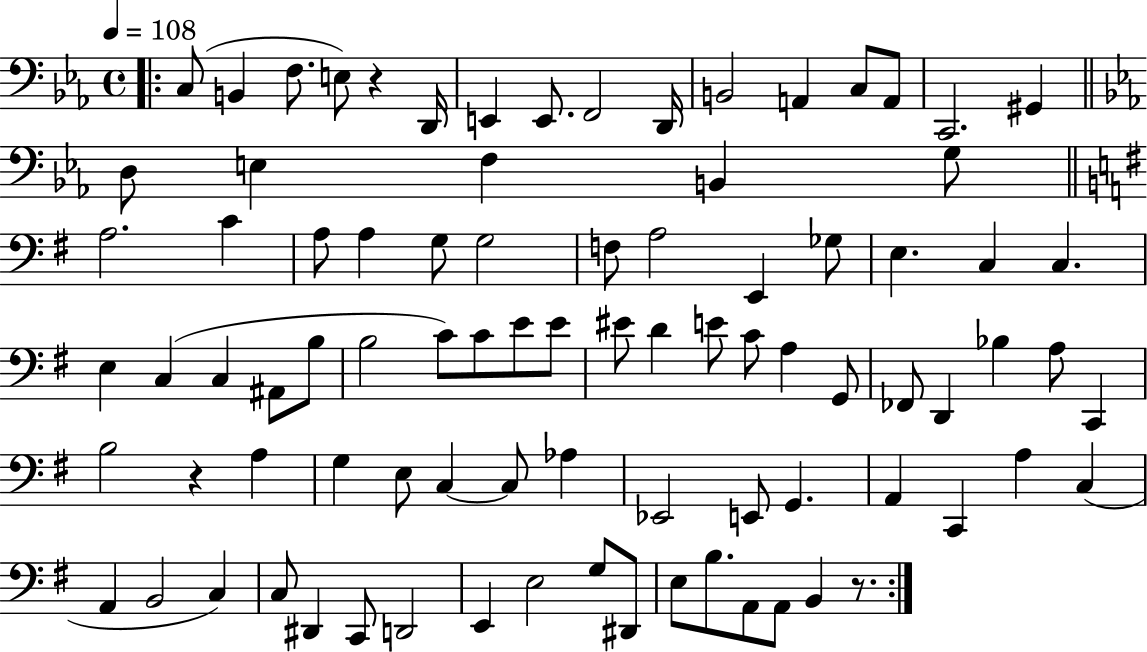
{
  \clef bass
  \time 4/4
  \defaultTimeSignature
  \key ees \major
  \tempo 4 = 108
  \repeat volta 2 { \bar ".|:" c8( b,4 f8. e8) r4 d,16 | e,4 e,8. f,2 d,16 | b,2 a,4 c8 a,8 | c,2. gis,4 | \break \bar "||" \break \key ees \major d8 e4 f4 b,4 g8 | \bar "||" \break \key e \minor a2. c'4 | a8 a4 g8 g2 | f8 a2 e,4 ges8 | e4. c4 c4. | \break e4 c4( c4 ais,8 b8 | b2 c'8) c'8 e'8 e'8 | eis'8 d'4 e'8 c'8 a4 g,8 | fes,8 d,4 bes4 a8 c,4 | \break b2 r4 a4 | g4 e8 c4~ c8 aes4 | ees,2 e,8 g,4. | a,4 c,4 a4 c4( | \break a,4 b,2 c4) | c8 dis,4 c,8 d,2 | e,4 e2 g8 dis,8 | e8 b8. a,8 a,8 b,4 r8. | \break }
}